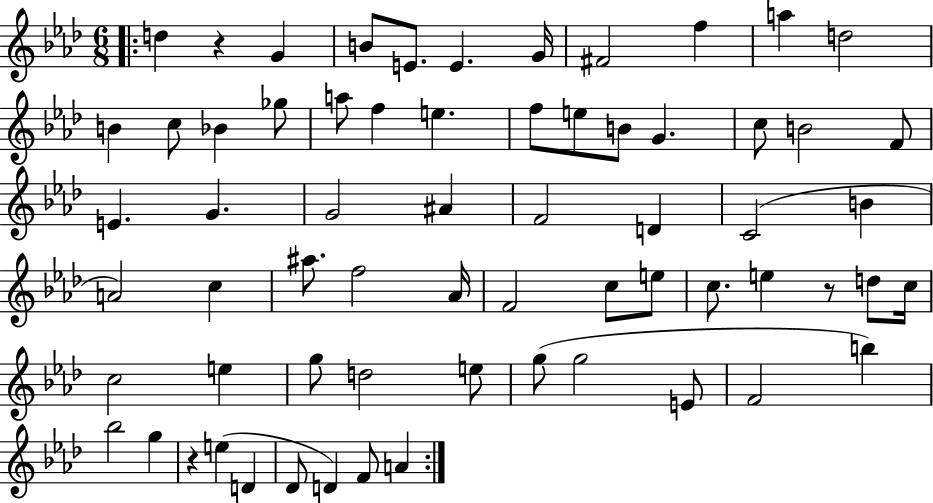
{
  \clef treble
  \numericTimeSignature
  \time 6/8
  \key aes \major
  \repeat volta 2 { \bar ".|:" d''4 r4 g'4 | b'8 e'8. e'4. g'16 | fis'2 f''4 | a''4 d''2 | \break b'4 c''8 bes'4 ges''8 | a''8 f''4 e''4. | f''8 e''8 b'8 g'4. | c''8 b'2 f'8 | \break e'4. g'4. | g'2 ais'4 | f'2 d'4 | c'2( b'4 | \break a'2) c''4 | ais''8. f''2 aes'16 | f'2 c''8 e''8 | c''8. e''4 r8 d''8 c''16 | \break c''2 e''4 | g''8 d''2 e''8 | g''8( g''2 e'8 | f'2 b''4) | \break bes''2 g''4 | r4 e''4( d'4 | des'8 d'4) f'8 a'4 | }
}